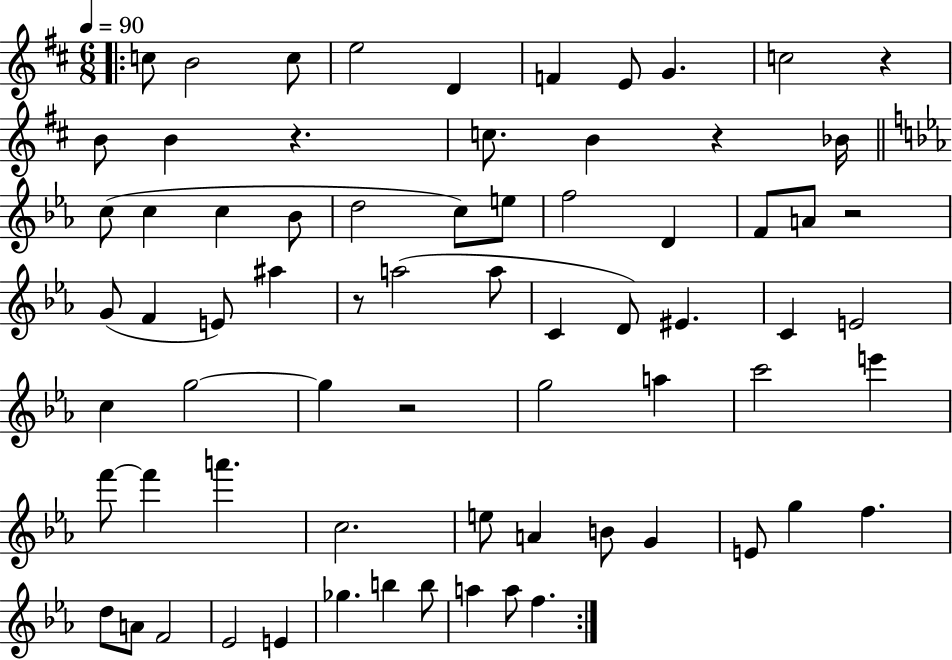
C5/e B4/h C5/e E5/h D4/q F4/q E4/e G4/q. C5/h R/q B4/e B4/q R/q. C5/e. B4/q R/q Bb4/s C5/e C5/q C5/q Bb4/e D5/h C5/e E5/e F5/h D4/q F4/e A4/e R/h G4/e F4/q E4/e A#5/q R/e A5/h A5/e C4/q D4/e E#4/q. C4/q E4/h C5/q G5/h G5/q R/h G5/h A5/q C6/h E6/q F6/e F6/q A6/q. C5/h. E5/e A4/q B4/e G4/q E4/e G5/q F5/q. D5/e A4/e F4/h Eb4/h E4/q Gb5/q. B5/q B5/e A5/q A5/e F5/q.